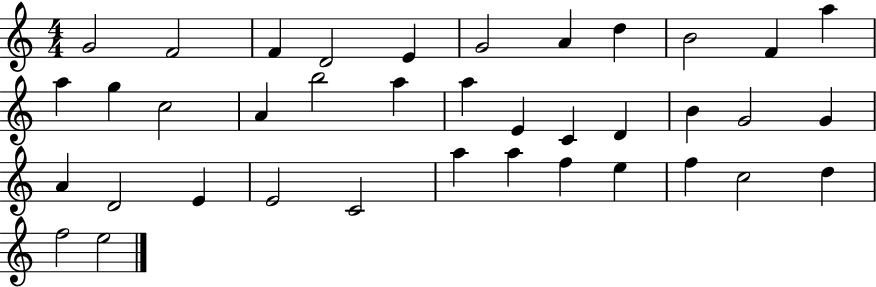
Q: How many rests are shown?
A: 0